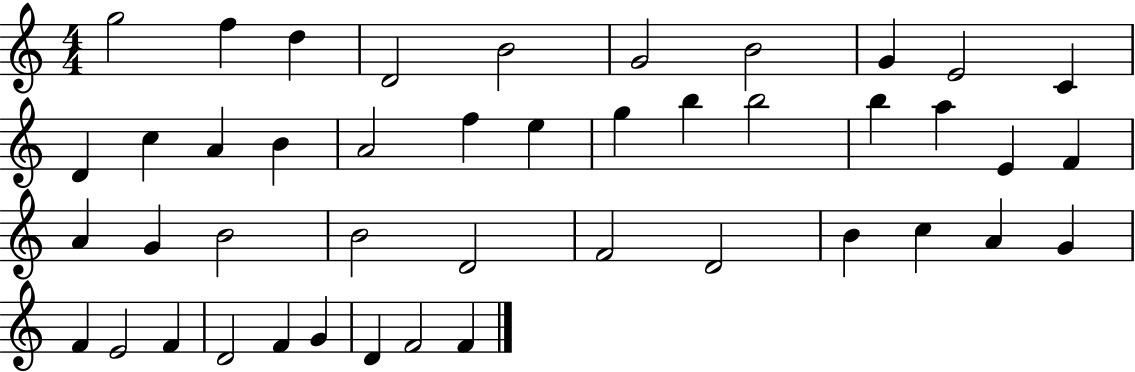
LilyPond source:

{
  \clef treble
  \numericTimeSignature
  \time 4/4
  \key c \major
  g''2 f''4 d''4 | d'2 b'2 | g'2 b'2 | g'4 e'2 c'4 | \break d'4 c''4 a'4 b'4 | a'2 f''4 e''4 | g''4 b''4 b''2 | b''4 a''4 e'4 f'4 | \break a'4 g'4 b'2 | b'2 d'2 | f'2 d'2 | b'4 c''4 a'4 g'4 | \break f'4 e'2 f'4 | d'2 f'4 g'4 | d'4 f'2 f'4 | \bar "|."
}